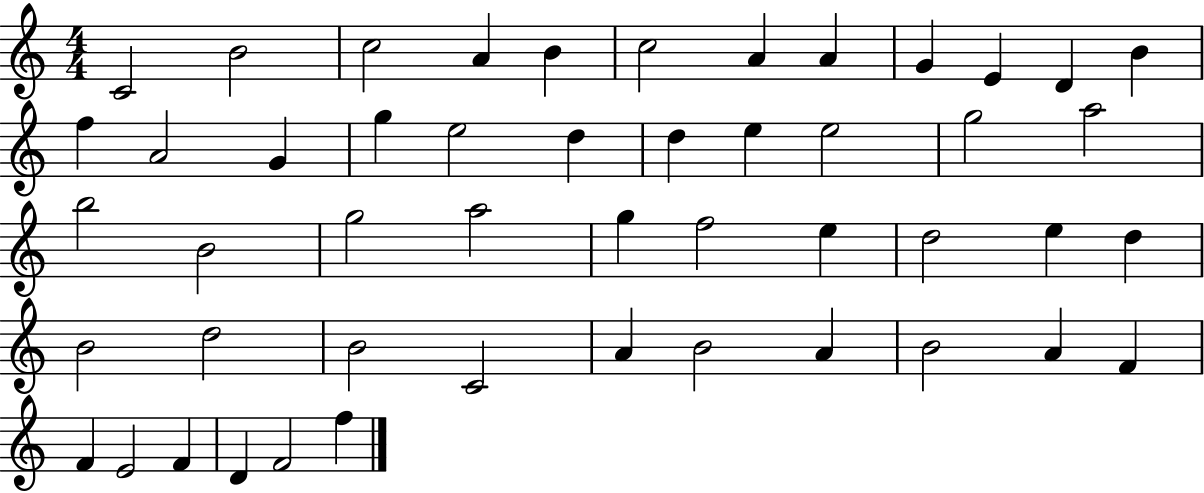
{
  \clef treble
  \numericTimeSignature
  \time 4/4
  \key c \major
  c'2 b'2 | c''2 a'4 b'4 | c''2 a'4 a'4 | g'4 e'4 d'4 b'4 | \break f''4 a'2 g'4 | g''4 e''2 d''4 | d''4 e''4 e''2 | g''2 a''2 | \break b''2 b'2 | g''2 a''2 | g''4 f''2 e''4 | d''2 e''4 d''4 | \break b'2 d''2 | b'2 c'2 | a'4 b'2 a'4 | b'2 a'4 f'4 | \break f'4 e'2 f'4 | d'4 f'2 f''4 | \bar "|."
}